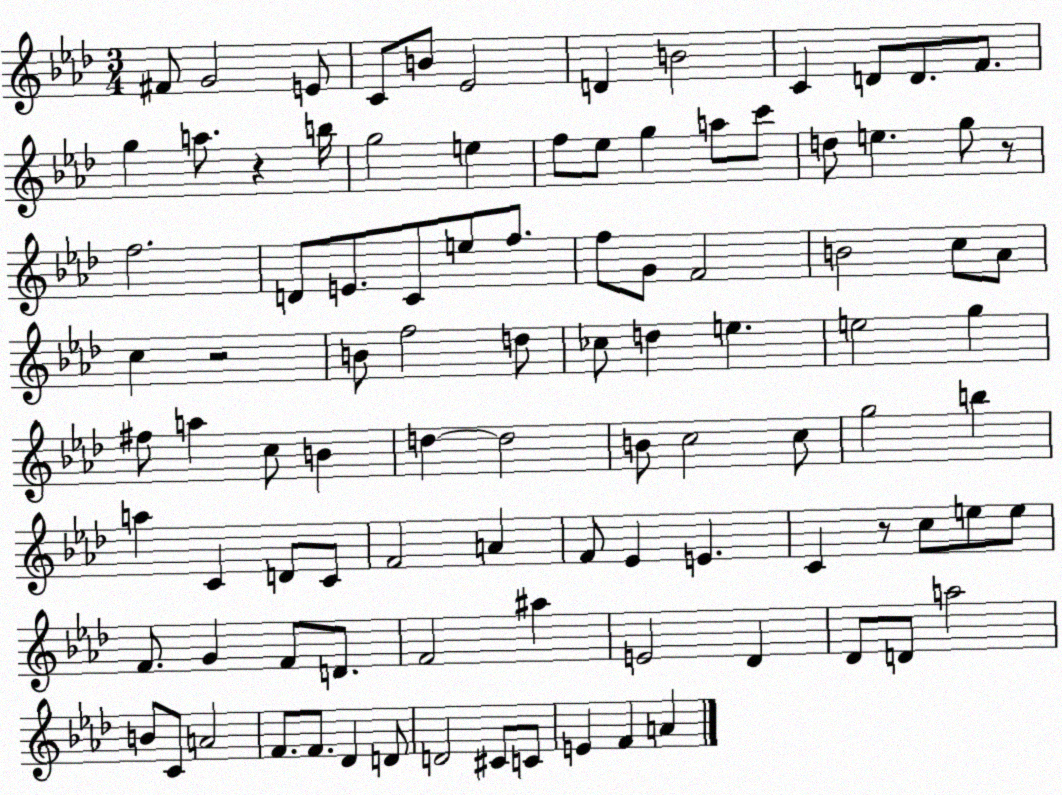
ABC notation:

X:1
T:
M:3/4
L:1/8
K:Ab
^F G4 =E | C =B E4 | =D2 =B4 | C2 =D =D3/2 F3/2 |
g2 =a3/2 z2 =b/2 | g4 =e2 | f e g2 =a c' | =d =e3 g z |
f6 | =D =E3/2 C =e f3/2 | f G F4 | =B4 c A |
c2 z4 | =B f4 =d | _c =d2 =e3 | =e4 g2 |
^f =a2 c =B2 | =d2- =d4 | =B c4 c | g4 =b2 |
=a2 C2 =D C | F4 =A2 | F E2 =E3 | C2 z c =e =e |
F3/2 G2 F =D3/2 | F4 ^a2 | =E4 D2 | D =D =a4 |
=B C =A4 | F3/2 F3/2 D2 =D | =D4 ^C =C | =E2 F2 =A2 |]